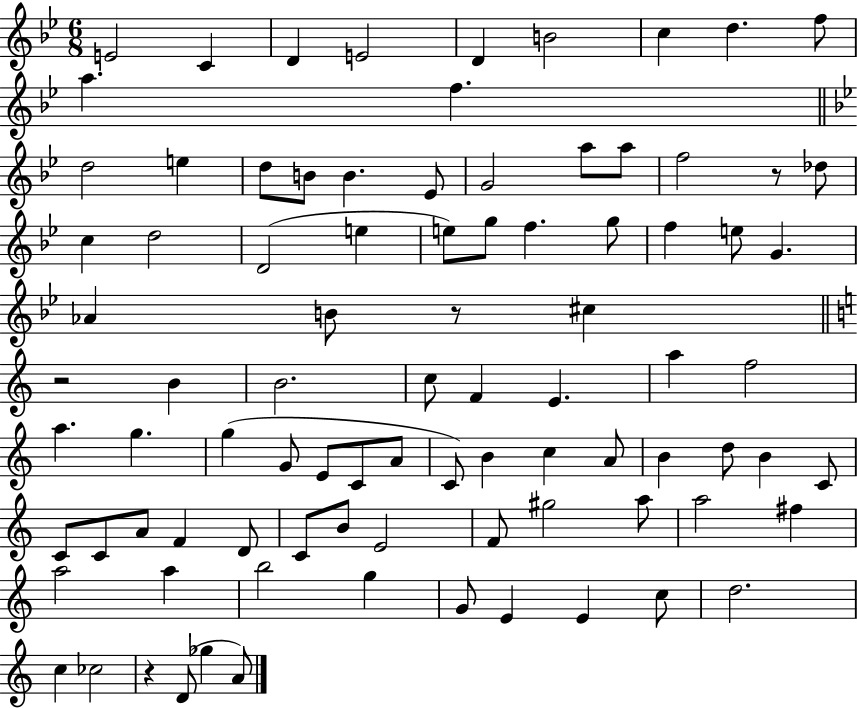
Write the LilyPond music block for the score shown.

{
  \clef treble
  \numericTimeSignature
  \time 6/8
  \key bes \major
  e'2 c'4 | d'4 e'2 | d'4 b'2 | c''4 d''4. f''8 | \break a''4. f''4. | \bar "||" \break \key bes \major d''2 e''4 | d''8 b'8 b'4. ees'8 | g'2 a''8 a''8 | f''2 r8 des''8 | \break c''4 d''2 | d'2( e''4 | e''8) g''8 f''4. g''8 | f''4 e''8 g'4. | \break aes'4 b'8 r8 cis''4 | \bar "||" \break \key a \minor r2 b'4 | b'2. | c''8 f'4 e'4. | a''4 f''2 | \break a''4. g''4. | g''4( g'8 e'8 c'8 a'8 | c'8) b'4 c''4 a'8 | b'4 d''8 b'4 c'8 | \break c'8 c'8 a'8 f'4 d'8 | c'8 b'8 e'2 | f'8 gis''2 a''8 | a''2 fis''4 | \break a''2 a''4 | b''2 g''4 | g'8 e'4 e'4 c''8 | d''2. | \break c''4 ces''2 | r4 d'8( ges''4 a'8) | \bar "|."
}